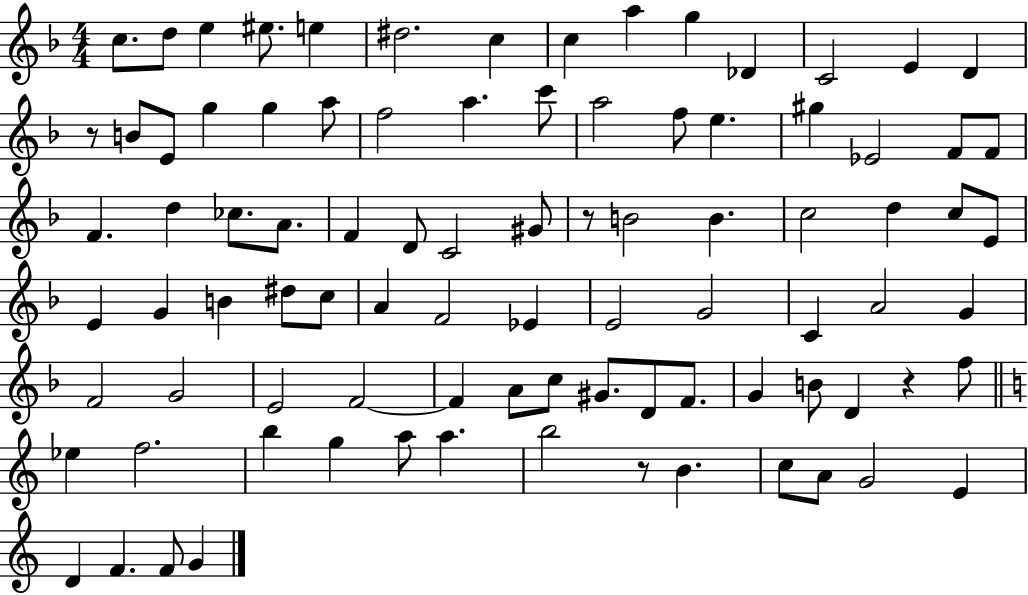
C5/e. D5/e E5/q E#5/e. E5/q D#5/h. C5/q C5/q A5/q G5/q Db4/q C4/h E4/q D4/q R/e B4/e E4/e G5/q G5/q A5/e F5/h A5/q. C6/e A5/h F5/e E5/q. G#5/q Eb4/h F4/e F4/e F4/q. D5/q Cb5/e. A4/e. F4/q D4/e C4/h G#4/e R/e B4/h B4/q. C5/h D5/q C5/e E4/e E4/q G4/q B4/q D#5/e C5/e A4/q F4/h Eb4/q E4/h G4/h C4/q A4/h G4/q F4/h G4/h E4/h F4/h F4/q A4/e C5/e G#4/e. D4/e F4/e. G4/q B4/e D4/q R/q F5/e Eb5/q F5/h. B5/q G5/q A5/e A5/q. B5/h R/e B4/q. C5/e A4/e G4/h E4/q D4/q F4/q. F4/e G4/q